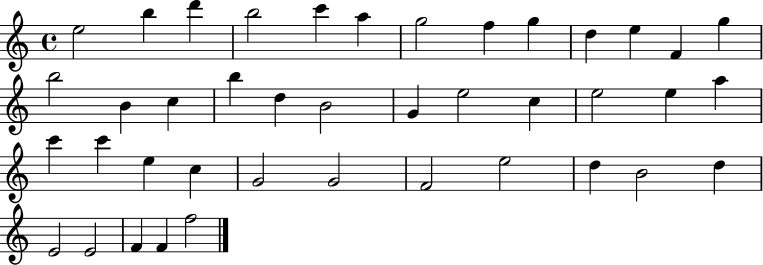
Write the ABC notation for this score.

X:1
T:
M:C
L:1/8
K:C
e4 b2 d'2 | b4 c'2 a2 | g4 f2 g2 | d2 e2 F2 g2 |
b4 B2 c2 | b2 d2 B4 | G2 e4 c2 | e4 e2 a2 |
c'2 c'2 e2 c2 | G4 G4 | F4 e4 | d2 B4 d2 |
E4 E4 | F2 F2 f4 |]